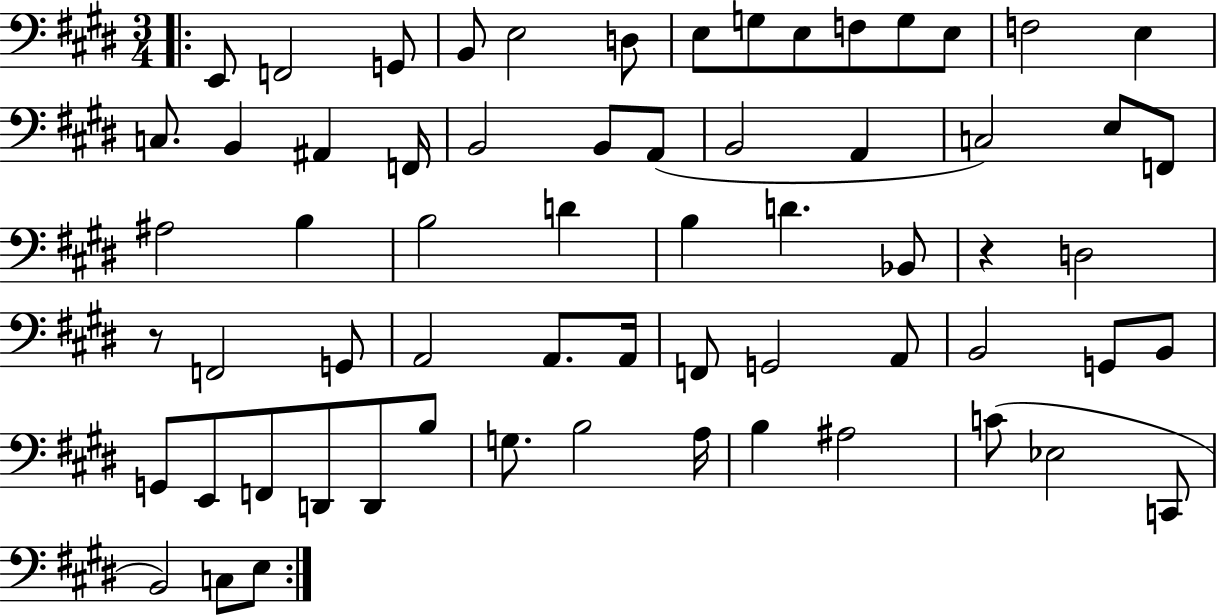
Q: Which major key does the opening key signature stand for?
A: E major